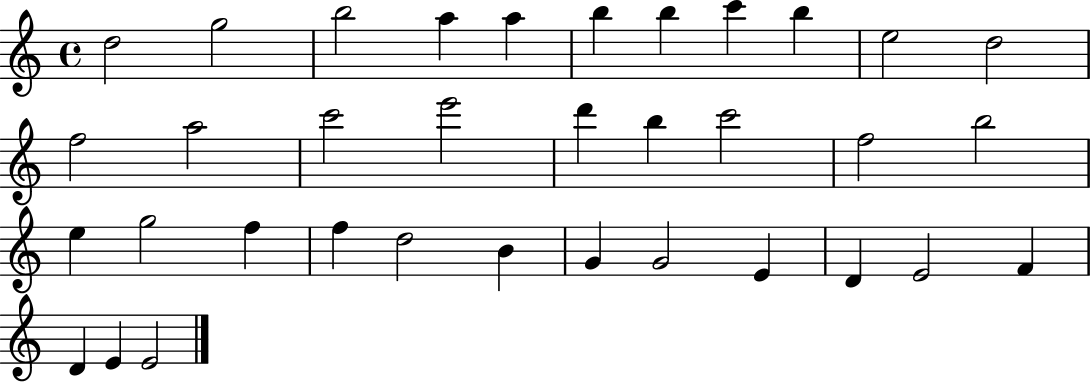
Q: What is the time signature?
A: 4/4